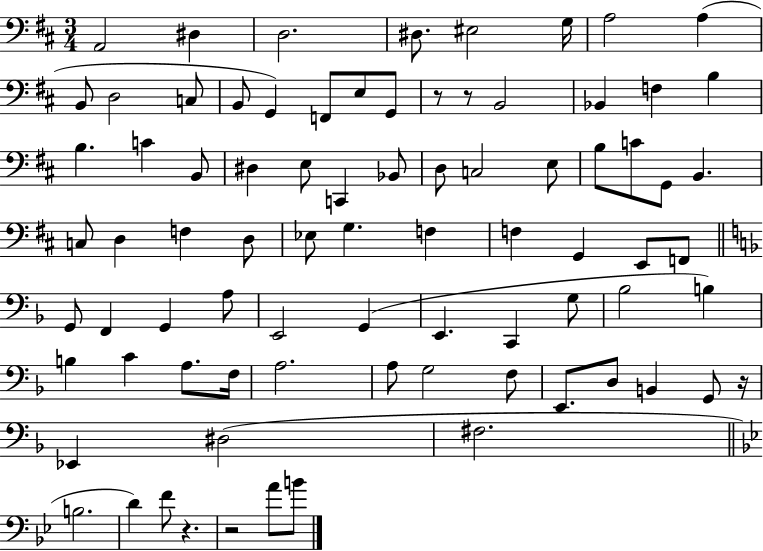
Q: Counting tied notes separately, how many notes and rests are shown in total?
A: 81